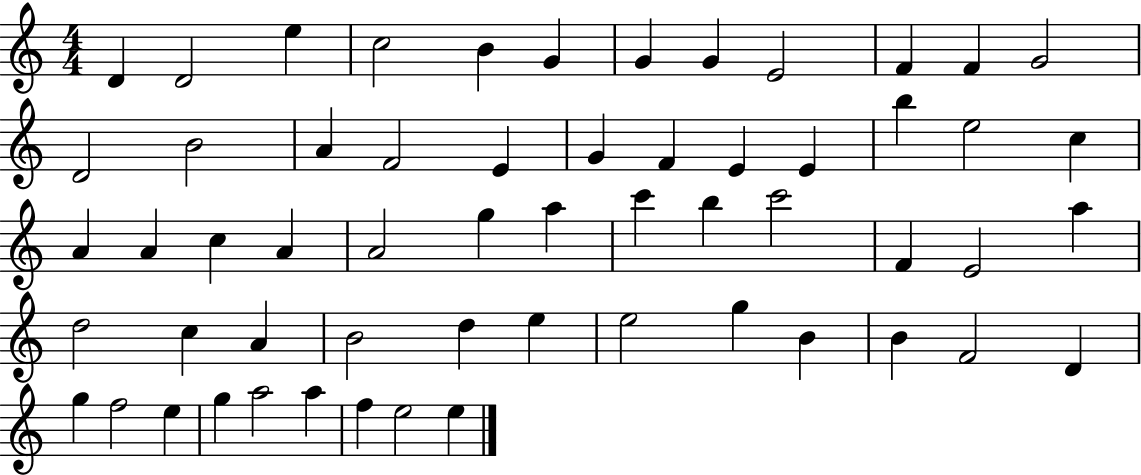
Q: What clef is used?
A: treble